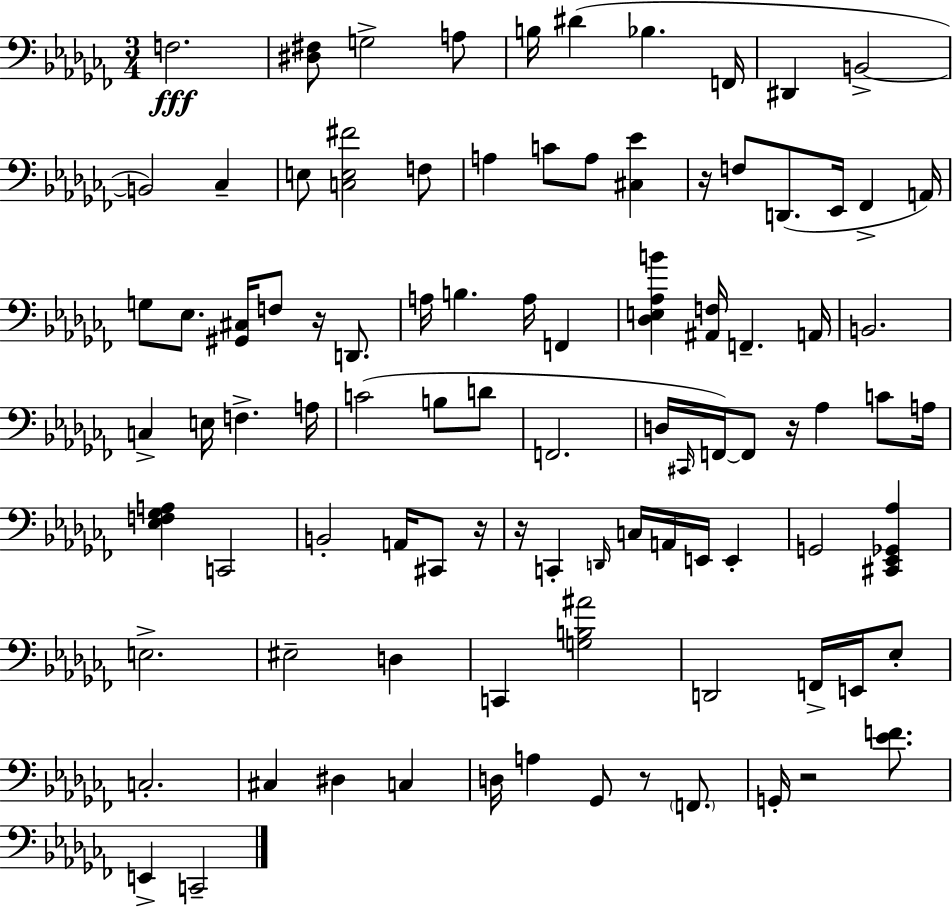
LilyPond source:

{
  \clef bass
  \numericTimeSignature
  \time 3/4
  \key aes \minor
  f2.\fff | <dis fis>8 g2-> a8 | b16 dis'4( bes4. f,16 | dis,4 b,2->~ | \break b,2) ces4-- | e8 <c e fis'>2 f8 | a4 c'8 a8 <cis ees'>4 | r16 f8 d,8.( ees,16 fes,4-> a,16) | \break g8 ees8. <gis, cis>16 f8 r16 d,8. | a16 b4. a16 f,4 | <des e aes b'>4 <ais, f>16 f,4.-- a,16 | b,2. | \break c4-> e16 f4.-> a16 | c'2( b8 d'8 | f,2. | d16 \grace { cis,16 }) f,16~ f,8 r16 aes4 c'8 a16 | \break <ees f ges a>4 c,2 | b,2-. a,16 cis,8 r16 | r16 c,4-. \grace { d,16 } c16 a,16 e,16 e,4-. | g,2 <cis, ees, ges, aes>4 | \break e2.-> | eis2-- d4 | c,4 <g b ais'>2 | d,2 f,16-> e,16 ees8-. | \break c2.-. | cis4 dis4 c4 | d16 a4 ges,8 r8 \parenthesize f,8. | g,16-. r2 <ees' f'>8. | \break e,4-> c,2-- | \bar "|."
}